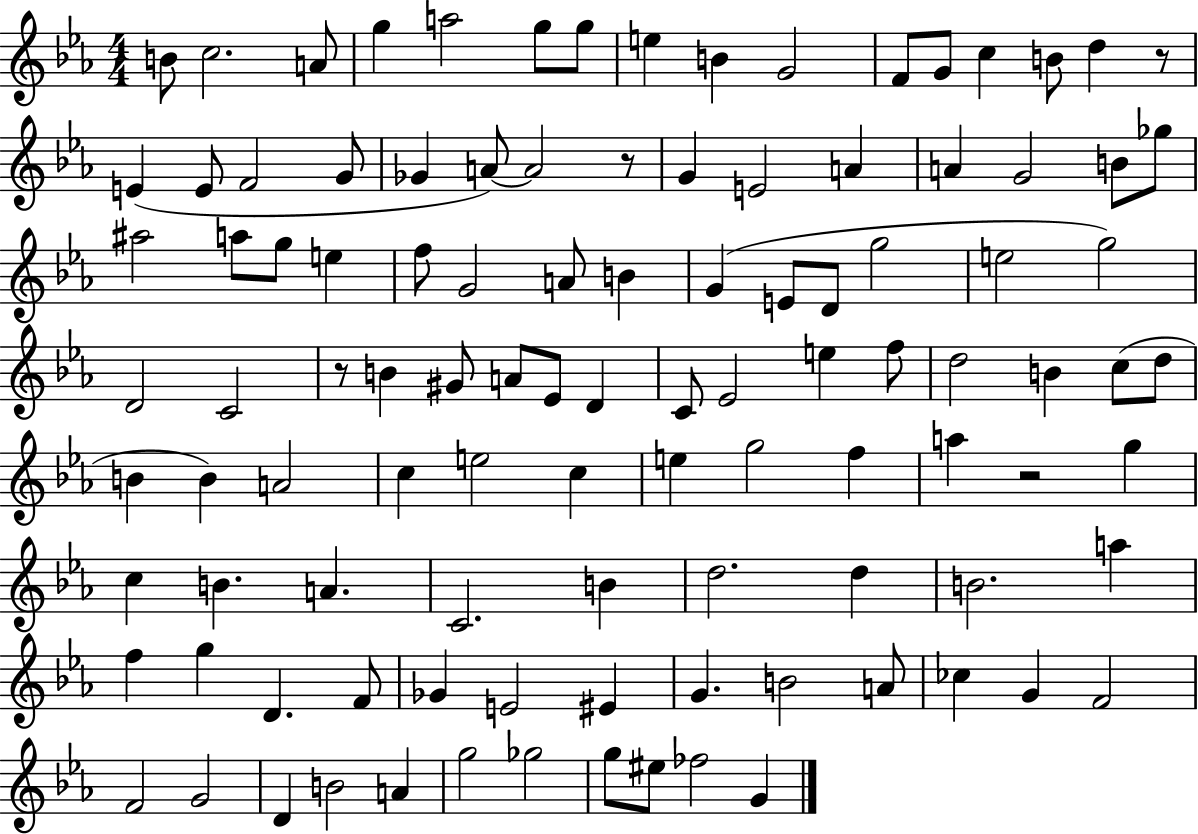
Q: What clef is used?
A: treble